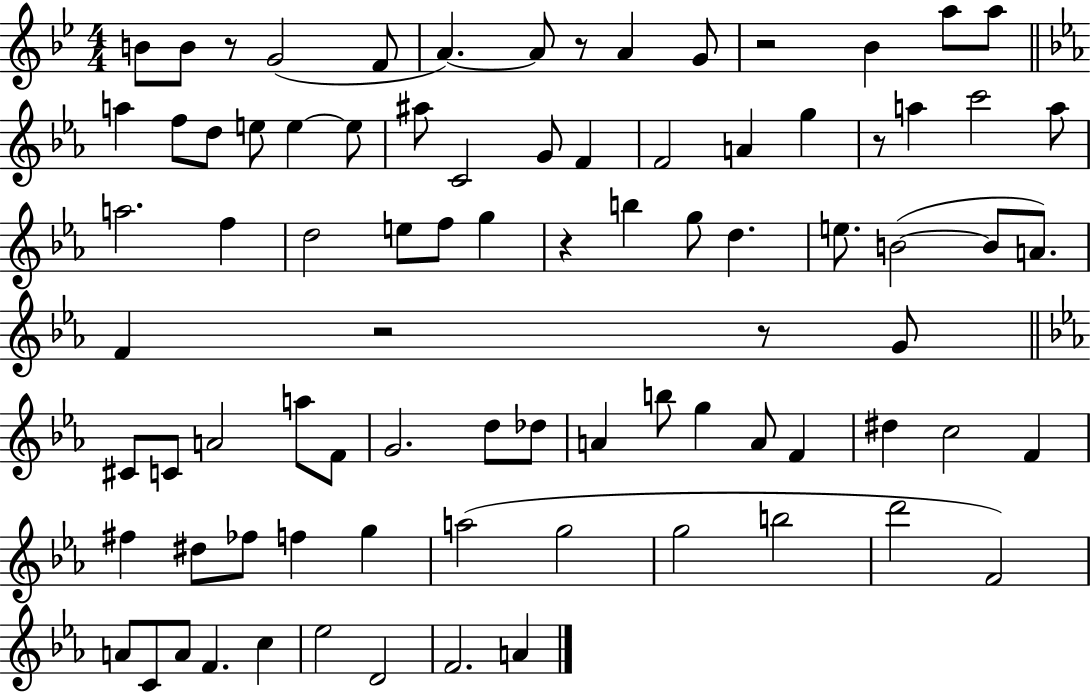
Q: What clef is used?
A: treble